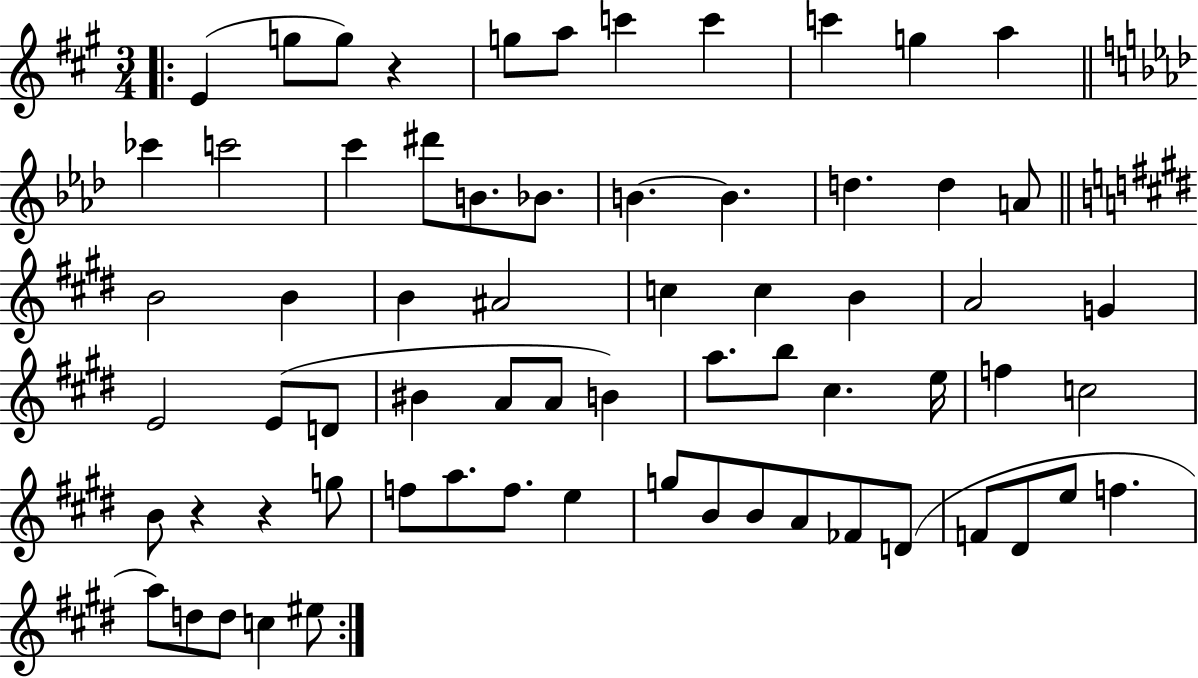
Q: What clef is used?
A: treble